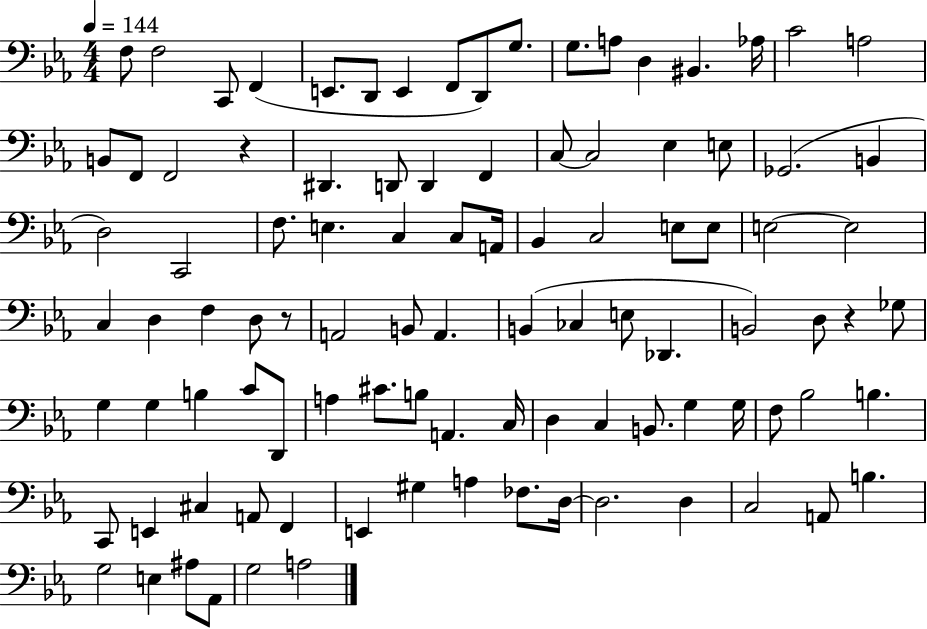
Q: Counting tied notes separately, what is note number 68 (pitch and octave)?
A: D3